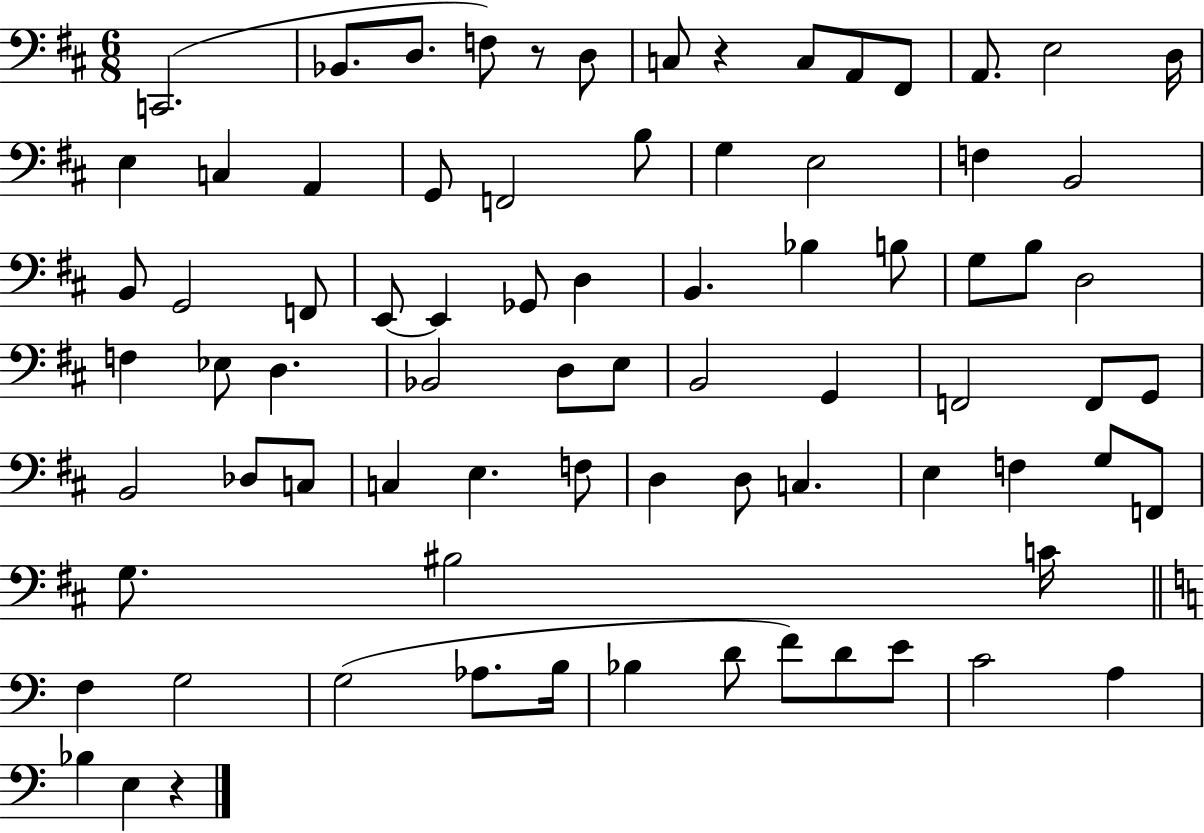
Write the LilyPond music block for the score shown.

{
  \clef bass
  \numericTimeSignature
  \time 6/8
  \key d \major
  c,2.( | bes,8. d8. f8) r8 d8 | c8 r4 c8 a,8 fis,8 | a,8. e2 d16 | \break e4 c4 a,4 | g,8 f,2 b8 | g4 e2 | f4 b,2 | \break b,8 g,2 f,8 | e,8~ e,4 ges,8 d4 | b,4. bes4 b8 | g8 b8 d2 | \break f4 ees8 d4. | bes,2 d8 e8 | b,2 g,4 | f,2 f,8 g,8 | \break b,2 des8 c8 | c4 e4. f8 | d4 d8 c4. | e4 f4 g8 f,8 | \break g8. bis2 c'16 | \bar "||" \break \key c \major f4 g2 | g2( aes8. b16 | bes4 d'8 f'8) d'8 e'8 | c'2 a4 | \break bes4 e4 r4 | \bar "|."
}